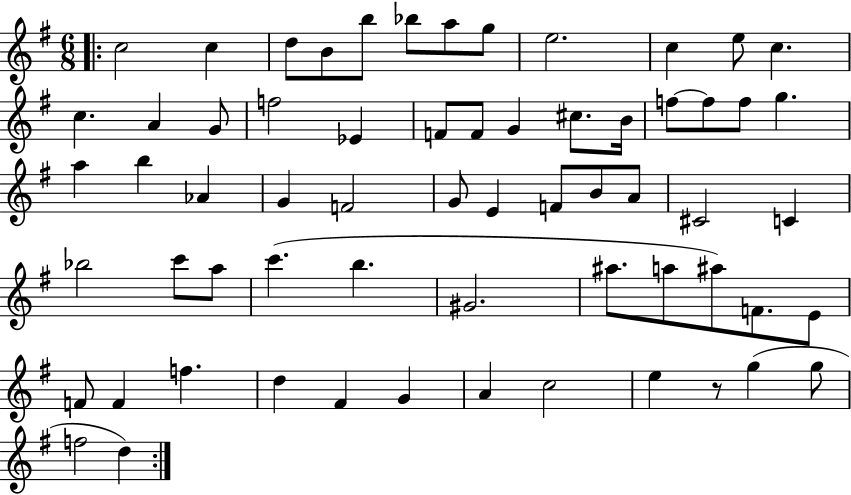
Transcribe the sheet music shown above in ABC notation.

X:1
T:
M:6/8
L:1/8
K:G
|: c4 c2 | d B b _b a g | e6 | c2 e c3 |
c3 A2 G | =f4 _E2 | =F =F G2 ^c3/2 B/2 | =f- =f =f g3 |
a2 b2 _A2 | G2 =F4 | G E2 =F B A | ^C4 =C2 |
_b4 c' a | (c'3 b3 | ^G6 | ^a3/2 =a ^a) =F3/2 E |
=F =F2 =f3 | d2 F2 G2 | A2 c4 | e2 z (g2 g |
=f4 d2) :|